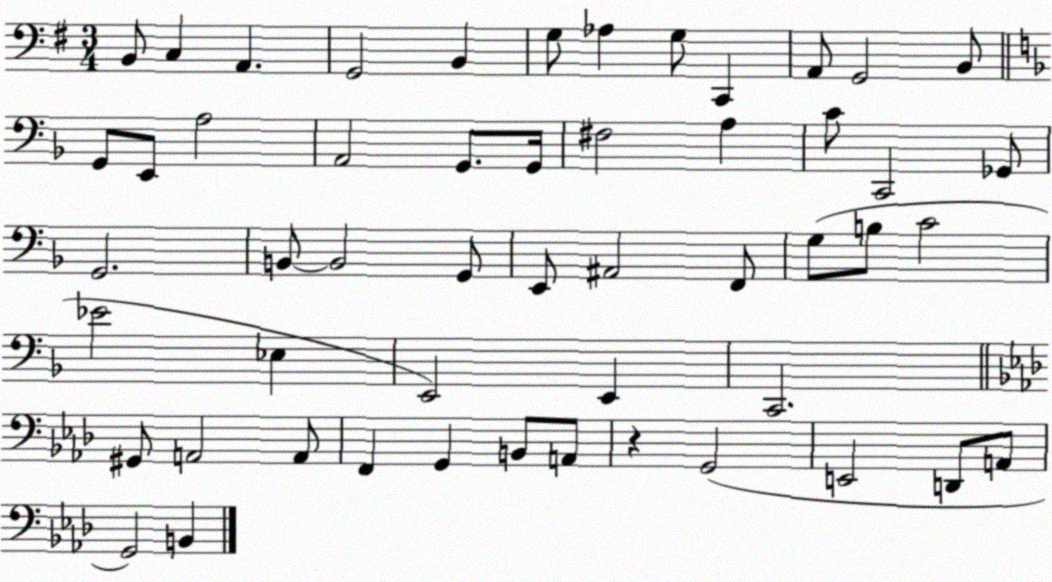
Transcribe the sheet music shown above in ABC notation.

X:1
T:
M:3/4
L:1/8
K:G clef=bass
B,, C,2 A,,3 | G,,4 B,,2 | G, _A,2 G, C,,2 | A,, G,,4 B,, ||
K:F clef=bass
G,, E,, A,4 | A,,4 G,,3/2 G,,/2 | ^F,4 A,2 | C C,,4 _G,, |
G,,6 | =B,,- =B,,4 G,, | E,, ^A,,4 F,, | (G, =B, C4 |
_E4 _E,2 | E,,4) E,,2 | C,,6 ||
K:Fm clef=bass
^G,, =A,,4 =A,, | F,,2 G,,2 =B,, =A,, | z2 (G,,4 | =E,,4 =D,, =A,, |
G,,4) =B,,2 |]